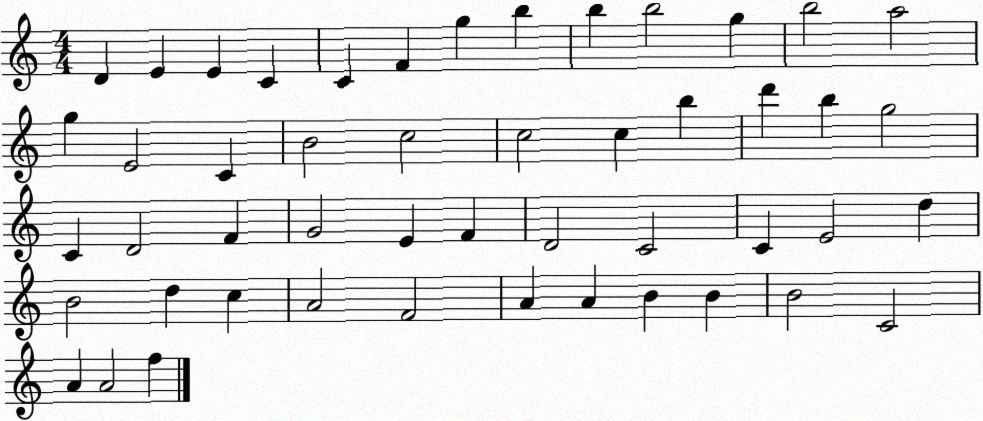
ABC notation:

X:1
T:
M:4/4
L:1/8
K:C
D2 E2 E2 C2 | C2 F2 g2 b2 | b2 b4 g2 | b4 a4 |
g2 E4 C2 | B4 c4 | c4 c2 b2 | d'2 b2 g4 |
C2 D4 F2 | G4 E2 F2 | D4 C4 | C2 E4 d2 |
B4 d2 c2 | A4 F4 | A2 A2 B2 B2 | B4 C4 |
A2 A4 f2 |]